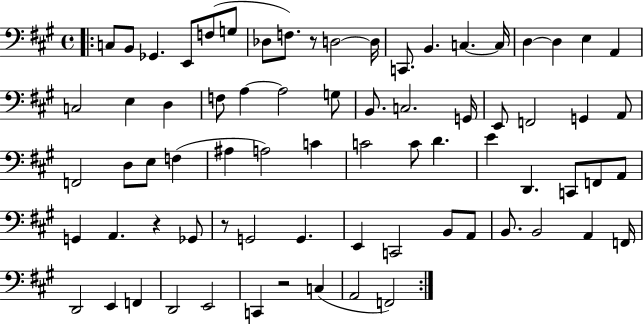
{
  \clef bass
  \time 4/4
  \defaultTimeSignature
  \key a \major
  \repeat volta 2 { \bar ".|:" c8 b,8 ges,4. e,8 f8( g8 | des8 f8.) r8 d2~ d16 | c,8. b,4. c4.~ c16 | d4~ d4 e4 a,4 | \break c2 e4 d4 | f8 a4~ a2 g8 | b,8. c2. g,16 | e,8 f,2 g,4 a,8 | \break f,2 d8 e8 f4( | ais4 a2) c'4 | c'2 c'8 d'4. | e'4 d,4. c,8 f,8 a,8 | \break g,4 a,4. r4 ges,8 | r8 g,2 g,4. | e,4 c,2 b,8 a,8 | b,8. b,2 a,4 f,16 | \break d,2 e,4 f,4 | d,2 e,2 | c,4 r2 c4( | a,2 f,2) | \break }
}